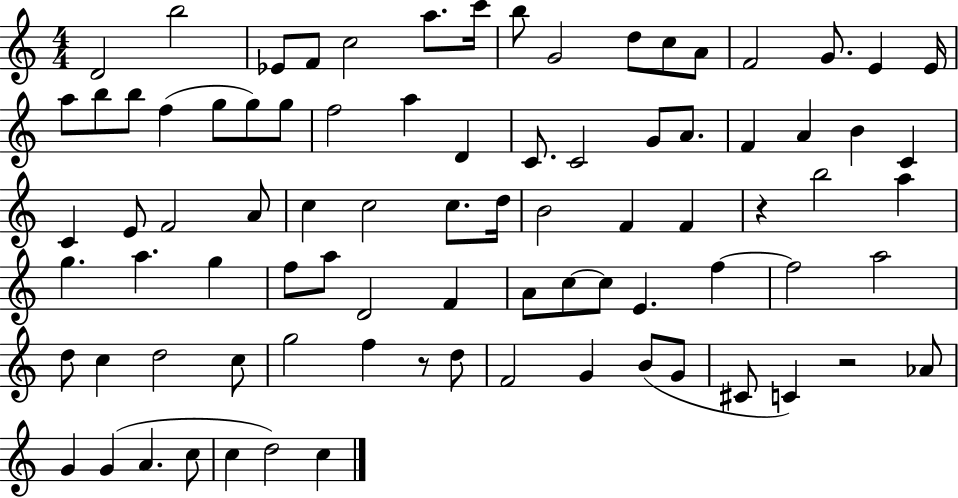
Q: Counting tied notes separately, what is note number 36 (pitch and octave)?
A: E4